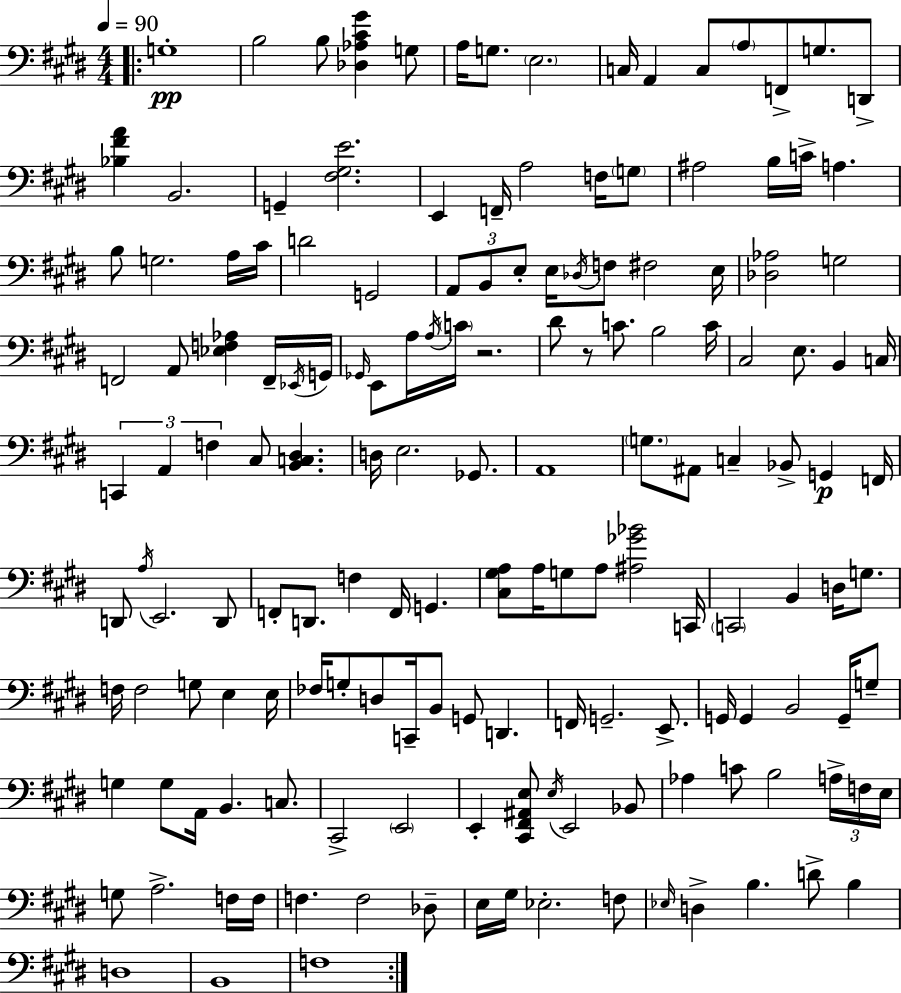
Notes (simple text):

G3/w B3/h B3/e [Db3,Ab3,C#4,G#4]/q G3/e A3/s G3/e. E3/h. C3/s A2/q C3/e A3/e F2/e G3/e. D2/e [Bb3,F#4,A4]/q B2/h. G2/q [F#3,G#3,E4]/h. E2/q F2/s A3/h F3/s G3/e A#3/h B3/s C4/s A3/q. B3/e G3/h. A3/s C#4/s D4/h G2/h 3(A2/e B2/e E3/e) E3/s {Db3/s} F3/e F#3/h E3/s [Db3,Ab3]/h G3/h F2/h A2/e [Eb3,F3,Ab3]/q F2/s {Eb2/s} G2/s {Gb2/s} E2/e A3/s {A3/s} C4/s R/h. D#4/e R/e C4/e. B3/h C4/s C#3/h E3/e. B2/q C3/s 3(C2/q A2/q F3/q) C#3/e [B2,C3,D#3]/q. D3/s E3/h. Gb2/e. A2/w G3/e. A#2/e C3/q Bb2/e G2/q F2/s D2/e {A3/s} E2/h. D2/e F2/e D2/e. F3/q F2/s G2/q. [C#3,G#3,A3]/e A3/s G3/e A3/e [A#3,Gb4,Bb4]/h C2/s C2/h B2/q D3/s G3/e. F3/s F3/h G3/e E3/q E3/s Fb3/s G3/e D3/e C2/s B2/e G2/e D2/q. F2/s G2/h. E2/e. G2/s G2/q B2/h G2/s G3/e G3/q G3/e A2/s B2/q. C3/e. C#2/h E2/h E2/q [C#2,F#2,A#2,E3]/e {E3/s} E2/h Bb2/e Ab3/q C4/e B3/h 3(A3/s F3/s E3/s) G3/e A3/h. F3/s F3/s F3/q. F3/h Db3/e E3/s G#3/s Eb3/h. F3/e {Eb3/s} D3/q B3/q. D4/e B3/q D3/w B2/w F3/w